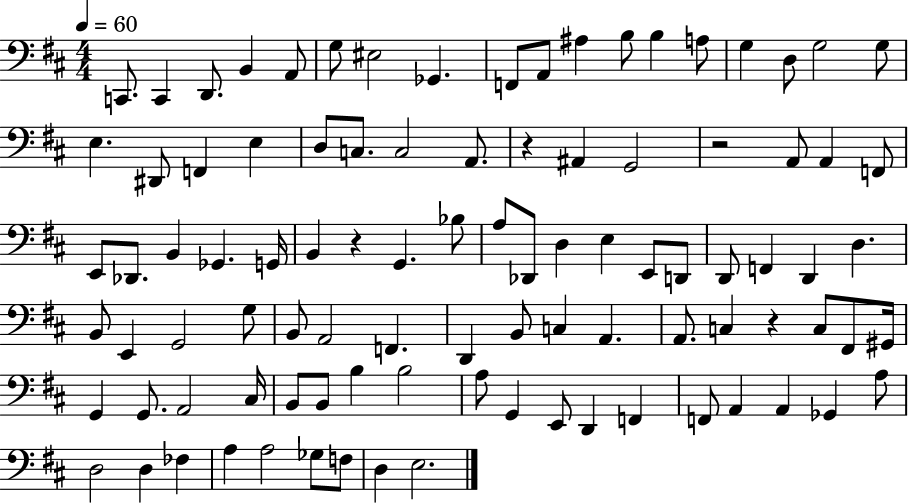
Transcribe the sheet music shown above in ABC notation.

X:1
T:
M:4/4
L:1/8
Q:1/4=60
K:D clef=bass
=C,,3/2 =C,,2 D,,3/2 B,,2 A,, | G, ^E,4 _G,,3 | =F,, A,, ^A,2 B, B,2 =A, | G,2 D, G,4 G, |
E,3 ^D,, =F,,2 E,2 | D, =C,3/2 =C,4 A,,3/2 | z2 ^A,,2 G,,4 | z4 A,, A,,2 =F,, |
E,, _D,,3/2 B,,2 _G,,3 =G,,/2 | B,,2 z2 G,,3 _B, | A, _D,, =D,2 E,2 E,, =D,, | D,, =F,,2 D,,2 D,3 |
B,, E,,2 G,,4 G, | B,, A,,4 =F,,3 | D,,2 B,, =C,2 A,,3 | A,,3/2 =C,2 z2 =C, F,, ^G,,/2 |
G,,2 G,,3/2 A,,4 C,/2 | B,, B,, B,2 B,4 | A, G,,2 E,, D,,2 =F,,2 | =F,, A,,2 A,,2 _G,,2 A, |
D,4 D,2 _F,2 | A,2 A,4 _G, =F, | D,2 E,6 |]